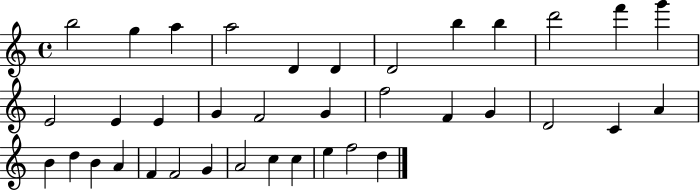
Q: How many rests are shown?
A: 0